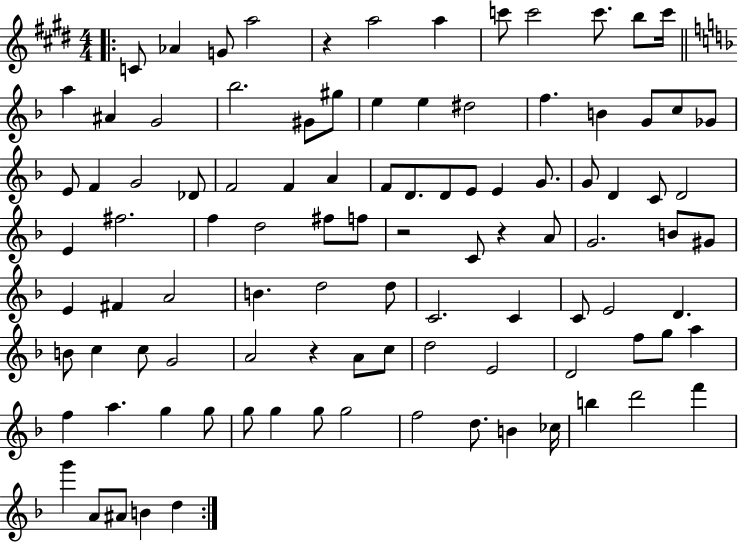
C4/e Ab4/q G4/e A5/h R/q A5/h A5/q C6/e C6/h C6/e. B5/e C6/s A5/q A#4/q G4/h Bb5/h. G#4/e G#5/e E5/q E5/q D#5/h F5/q. B4/q G4/e C5/e Gb4/e E4/e F4/q G4/h Db4/e F4/h F4/q A4/q F4/e D4/e. D4/e E4/e E4/q G4/e. G4/e D4/q C4/e D4/h E4/q F#5/h. F5/q D5/h F#5/e F5/e R/h C4/e R/q A4/e G4/h. B4/e G#4/e E4/q F#4/q A4/h B4/q. D5/h D5/e C4/h. C4/q C4/e E4/h D4/q. B4/e C5/q C5/e G4/h A4/h R/q A4/e C5/e D5/h E4/h D4/h F5/e G5/e A5/q F5/q A5/q. G5/q G5/e G5/e G5/q G5/e G5/h F5/h D5/e. B4/q Cb5/s B5/q D6/h F6/q G6/q A4/e A#4/e B4/q D5/q